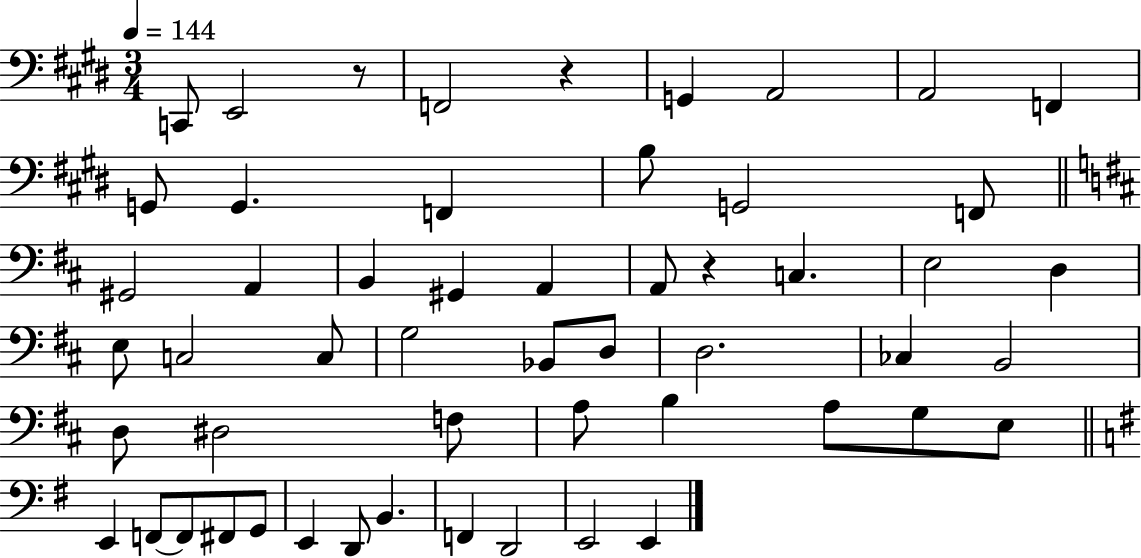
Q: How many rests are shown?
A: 3